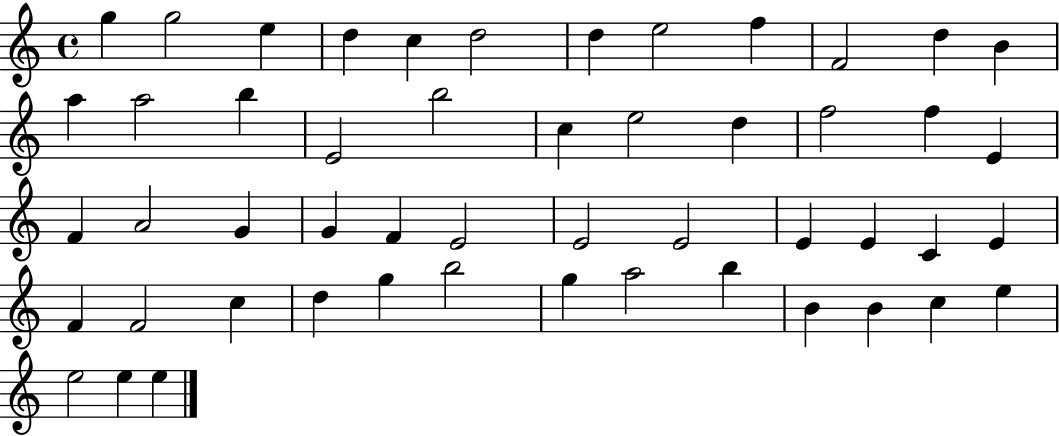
X:1
T:
M:C
L:1/8
K:C
g2 g4 e2 | d2 c2 d4 | d2 e4 f2 | F4 d2 B2 |
a2 a4 b2 | E4 b4 | c2 e4 d2 | f4 f2 E2 |
F2 A4 G2 | G2 F2 E4 | E4 E4 | E2 E2 C2 E2 |
F2 F4 c2 | d2 g2 b4 | g2 a4 b2 | B2 B2 c2 e2 |
e4 e2 e2 |]